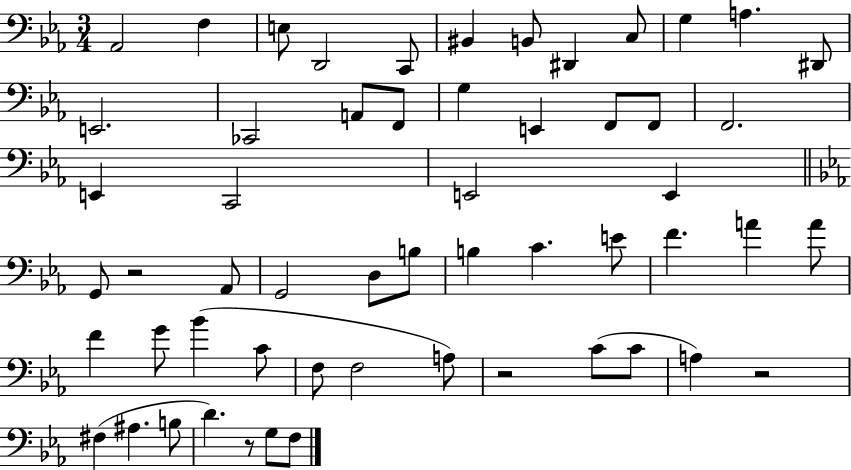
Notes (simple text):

Ab2/h F3/q E3/e D2/h C2/e B#2/q B2/e D#2/q C3/e G3/q A3/q. D#2/e E2/h. Cb2/h A2/e F2/e G3/q E2/q F2/e F2/e F2/h. E2/q C2/h E2/h E2/q G2/e R/h Ab2/e G2/h D3/e B3/e B3/q C4/q. E4/e F4/q. A4/q A4/e F4/q G4/e Bb4/q C4/e F3/e F3/h A3/e R/h C4/e C4/e A3/q R/h F#3/q A#3/q. B3/e D4/q. R/e G3/e F3/e